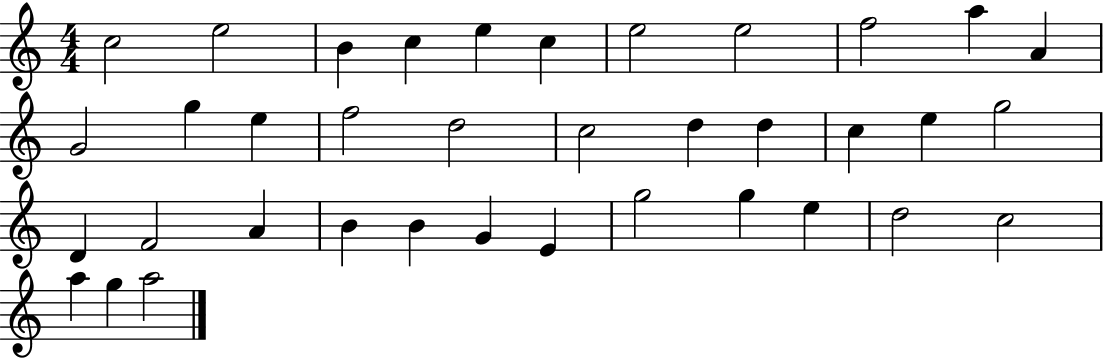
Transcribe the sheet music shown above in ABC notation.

X:1
T:
M:4/4
L:1/8
K:C
c4 e4 | B2 c2 e2 c2 | e4 e4 | f4 a2 A2 |
G4 g2 e2 | f4 d4 | c4 d2 d2 | c2 e2 g4 |
D2 F4 A2 | B2 B2 G2 E2 | g4 g2 e2 | d4 c4 |
a2 g2 a4 |]